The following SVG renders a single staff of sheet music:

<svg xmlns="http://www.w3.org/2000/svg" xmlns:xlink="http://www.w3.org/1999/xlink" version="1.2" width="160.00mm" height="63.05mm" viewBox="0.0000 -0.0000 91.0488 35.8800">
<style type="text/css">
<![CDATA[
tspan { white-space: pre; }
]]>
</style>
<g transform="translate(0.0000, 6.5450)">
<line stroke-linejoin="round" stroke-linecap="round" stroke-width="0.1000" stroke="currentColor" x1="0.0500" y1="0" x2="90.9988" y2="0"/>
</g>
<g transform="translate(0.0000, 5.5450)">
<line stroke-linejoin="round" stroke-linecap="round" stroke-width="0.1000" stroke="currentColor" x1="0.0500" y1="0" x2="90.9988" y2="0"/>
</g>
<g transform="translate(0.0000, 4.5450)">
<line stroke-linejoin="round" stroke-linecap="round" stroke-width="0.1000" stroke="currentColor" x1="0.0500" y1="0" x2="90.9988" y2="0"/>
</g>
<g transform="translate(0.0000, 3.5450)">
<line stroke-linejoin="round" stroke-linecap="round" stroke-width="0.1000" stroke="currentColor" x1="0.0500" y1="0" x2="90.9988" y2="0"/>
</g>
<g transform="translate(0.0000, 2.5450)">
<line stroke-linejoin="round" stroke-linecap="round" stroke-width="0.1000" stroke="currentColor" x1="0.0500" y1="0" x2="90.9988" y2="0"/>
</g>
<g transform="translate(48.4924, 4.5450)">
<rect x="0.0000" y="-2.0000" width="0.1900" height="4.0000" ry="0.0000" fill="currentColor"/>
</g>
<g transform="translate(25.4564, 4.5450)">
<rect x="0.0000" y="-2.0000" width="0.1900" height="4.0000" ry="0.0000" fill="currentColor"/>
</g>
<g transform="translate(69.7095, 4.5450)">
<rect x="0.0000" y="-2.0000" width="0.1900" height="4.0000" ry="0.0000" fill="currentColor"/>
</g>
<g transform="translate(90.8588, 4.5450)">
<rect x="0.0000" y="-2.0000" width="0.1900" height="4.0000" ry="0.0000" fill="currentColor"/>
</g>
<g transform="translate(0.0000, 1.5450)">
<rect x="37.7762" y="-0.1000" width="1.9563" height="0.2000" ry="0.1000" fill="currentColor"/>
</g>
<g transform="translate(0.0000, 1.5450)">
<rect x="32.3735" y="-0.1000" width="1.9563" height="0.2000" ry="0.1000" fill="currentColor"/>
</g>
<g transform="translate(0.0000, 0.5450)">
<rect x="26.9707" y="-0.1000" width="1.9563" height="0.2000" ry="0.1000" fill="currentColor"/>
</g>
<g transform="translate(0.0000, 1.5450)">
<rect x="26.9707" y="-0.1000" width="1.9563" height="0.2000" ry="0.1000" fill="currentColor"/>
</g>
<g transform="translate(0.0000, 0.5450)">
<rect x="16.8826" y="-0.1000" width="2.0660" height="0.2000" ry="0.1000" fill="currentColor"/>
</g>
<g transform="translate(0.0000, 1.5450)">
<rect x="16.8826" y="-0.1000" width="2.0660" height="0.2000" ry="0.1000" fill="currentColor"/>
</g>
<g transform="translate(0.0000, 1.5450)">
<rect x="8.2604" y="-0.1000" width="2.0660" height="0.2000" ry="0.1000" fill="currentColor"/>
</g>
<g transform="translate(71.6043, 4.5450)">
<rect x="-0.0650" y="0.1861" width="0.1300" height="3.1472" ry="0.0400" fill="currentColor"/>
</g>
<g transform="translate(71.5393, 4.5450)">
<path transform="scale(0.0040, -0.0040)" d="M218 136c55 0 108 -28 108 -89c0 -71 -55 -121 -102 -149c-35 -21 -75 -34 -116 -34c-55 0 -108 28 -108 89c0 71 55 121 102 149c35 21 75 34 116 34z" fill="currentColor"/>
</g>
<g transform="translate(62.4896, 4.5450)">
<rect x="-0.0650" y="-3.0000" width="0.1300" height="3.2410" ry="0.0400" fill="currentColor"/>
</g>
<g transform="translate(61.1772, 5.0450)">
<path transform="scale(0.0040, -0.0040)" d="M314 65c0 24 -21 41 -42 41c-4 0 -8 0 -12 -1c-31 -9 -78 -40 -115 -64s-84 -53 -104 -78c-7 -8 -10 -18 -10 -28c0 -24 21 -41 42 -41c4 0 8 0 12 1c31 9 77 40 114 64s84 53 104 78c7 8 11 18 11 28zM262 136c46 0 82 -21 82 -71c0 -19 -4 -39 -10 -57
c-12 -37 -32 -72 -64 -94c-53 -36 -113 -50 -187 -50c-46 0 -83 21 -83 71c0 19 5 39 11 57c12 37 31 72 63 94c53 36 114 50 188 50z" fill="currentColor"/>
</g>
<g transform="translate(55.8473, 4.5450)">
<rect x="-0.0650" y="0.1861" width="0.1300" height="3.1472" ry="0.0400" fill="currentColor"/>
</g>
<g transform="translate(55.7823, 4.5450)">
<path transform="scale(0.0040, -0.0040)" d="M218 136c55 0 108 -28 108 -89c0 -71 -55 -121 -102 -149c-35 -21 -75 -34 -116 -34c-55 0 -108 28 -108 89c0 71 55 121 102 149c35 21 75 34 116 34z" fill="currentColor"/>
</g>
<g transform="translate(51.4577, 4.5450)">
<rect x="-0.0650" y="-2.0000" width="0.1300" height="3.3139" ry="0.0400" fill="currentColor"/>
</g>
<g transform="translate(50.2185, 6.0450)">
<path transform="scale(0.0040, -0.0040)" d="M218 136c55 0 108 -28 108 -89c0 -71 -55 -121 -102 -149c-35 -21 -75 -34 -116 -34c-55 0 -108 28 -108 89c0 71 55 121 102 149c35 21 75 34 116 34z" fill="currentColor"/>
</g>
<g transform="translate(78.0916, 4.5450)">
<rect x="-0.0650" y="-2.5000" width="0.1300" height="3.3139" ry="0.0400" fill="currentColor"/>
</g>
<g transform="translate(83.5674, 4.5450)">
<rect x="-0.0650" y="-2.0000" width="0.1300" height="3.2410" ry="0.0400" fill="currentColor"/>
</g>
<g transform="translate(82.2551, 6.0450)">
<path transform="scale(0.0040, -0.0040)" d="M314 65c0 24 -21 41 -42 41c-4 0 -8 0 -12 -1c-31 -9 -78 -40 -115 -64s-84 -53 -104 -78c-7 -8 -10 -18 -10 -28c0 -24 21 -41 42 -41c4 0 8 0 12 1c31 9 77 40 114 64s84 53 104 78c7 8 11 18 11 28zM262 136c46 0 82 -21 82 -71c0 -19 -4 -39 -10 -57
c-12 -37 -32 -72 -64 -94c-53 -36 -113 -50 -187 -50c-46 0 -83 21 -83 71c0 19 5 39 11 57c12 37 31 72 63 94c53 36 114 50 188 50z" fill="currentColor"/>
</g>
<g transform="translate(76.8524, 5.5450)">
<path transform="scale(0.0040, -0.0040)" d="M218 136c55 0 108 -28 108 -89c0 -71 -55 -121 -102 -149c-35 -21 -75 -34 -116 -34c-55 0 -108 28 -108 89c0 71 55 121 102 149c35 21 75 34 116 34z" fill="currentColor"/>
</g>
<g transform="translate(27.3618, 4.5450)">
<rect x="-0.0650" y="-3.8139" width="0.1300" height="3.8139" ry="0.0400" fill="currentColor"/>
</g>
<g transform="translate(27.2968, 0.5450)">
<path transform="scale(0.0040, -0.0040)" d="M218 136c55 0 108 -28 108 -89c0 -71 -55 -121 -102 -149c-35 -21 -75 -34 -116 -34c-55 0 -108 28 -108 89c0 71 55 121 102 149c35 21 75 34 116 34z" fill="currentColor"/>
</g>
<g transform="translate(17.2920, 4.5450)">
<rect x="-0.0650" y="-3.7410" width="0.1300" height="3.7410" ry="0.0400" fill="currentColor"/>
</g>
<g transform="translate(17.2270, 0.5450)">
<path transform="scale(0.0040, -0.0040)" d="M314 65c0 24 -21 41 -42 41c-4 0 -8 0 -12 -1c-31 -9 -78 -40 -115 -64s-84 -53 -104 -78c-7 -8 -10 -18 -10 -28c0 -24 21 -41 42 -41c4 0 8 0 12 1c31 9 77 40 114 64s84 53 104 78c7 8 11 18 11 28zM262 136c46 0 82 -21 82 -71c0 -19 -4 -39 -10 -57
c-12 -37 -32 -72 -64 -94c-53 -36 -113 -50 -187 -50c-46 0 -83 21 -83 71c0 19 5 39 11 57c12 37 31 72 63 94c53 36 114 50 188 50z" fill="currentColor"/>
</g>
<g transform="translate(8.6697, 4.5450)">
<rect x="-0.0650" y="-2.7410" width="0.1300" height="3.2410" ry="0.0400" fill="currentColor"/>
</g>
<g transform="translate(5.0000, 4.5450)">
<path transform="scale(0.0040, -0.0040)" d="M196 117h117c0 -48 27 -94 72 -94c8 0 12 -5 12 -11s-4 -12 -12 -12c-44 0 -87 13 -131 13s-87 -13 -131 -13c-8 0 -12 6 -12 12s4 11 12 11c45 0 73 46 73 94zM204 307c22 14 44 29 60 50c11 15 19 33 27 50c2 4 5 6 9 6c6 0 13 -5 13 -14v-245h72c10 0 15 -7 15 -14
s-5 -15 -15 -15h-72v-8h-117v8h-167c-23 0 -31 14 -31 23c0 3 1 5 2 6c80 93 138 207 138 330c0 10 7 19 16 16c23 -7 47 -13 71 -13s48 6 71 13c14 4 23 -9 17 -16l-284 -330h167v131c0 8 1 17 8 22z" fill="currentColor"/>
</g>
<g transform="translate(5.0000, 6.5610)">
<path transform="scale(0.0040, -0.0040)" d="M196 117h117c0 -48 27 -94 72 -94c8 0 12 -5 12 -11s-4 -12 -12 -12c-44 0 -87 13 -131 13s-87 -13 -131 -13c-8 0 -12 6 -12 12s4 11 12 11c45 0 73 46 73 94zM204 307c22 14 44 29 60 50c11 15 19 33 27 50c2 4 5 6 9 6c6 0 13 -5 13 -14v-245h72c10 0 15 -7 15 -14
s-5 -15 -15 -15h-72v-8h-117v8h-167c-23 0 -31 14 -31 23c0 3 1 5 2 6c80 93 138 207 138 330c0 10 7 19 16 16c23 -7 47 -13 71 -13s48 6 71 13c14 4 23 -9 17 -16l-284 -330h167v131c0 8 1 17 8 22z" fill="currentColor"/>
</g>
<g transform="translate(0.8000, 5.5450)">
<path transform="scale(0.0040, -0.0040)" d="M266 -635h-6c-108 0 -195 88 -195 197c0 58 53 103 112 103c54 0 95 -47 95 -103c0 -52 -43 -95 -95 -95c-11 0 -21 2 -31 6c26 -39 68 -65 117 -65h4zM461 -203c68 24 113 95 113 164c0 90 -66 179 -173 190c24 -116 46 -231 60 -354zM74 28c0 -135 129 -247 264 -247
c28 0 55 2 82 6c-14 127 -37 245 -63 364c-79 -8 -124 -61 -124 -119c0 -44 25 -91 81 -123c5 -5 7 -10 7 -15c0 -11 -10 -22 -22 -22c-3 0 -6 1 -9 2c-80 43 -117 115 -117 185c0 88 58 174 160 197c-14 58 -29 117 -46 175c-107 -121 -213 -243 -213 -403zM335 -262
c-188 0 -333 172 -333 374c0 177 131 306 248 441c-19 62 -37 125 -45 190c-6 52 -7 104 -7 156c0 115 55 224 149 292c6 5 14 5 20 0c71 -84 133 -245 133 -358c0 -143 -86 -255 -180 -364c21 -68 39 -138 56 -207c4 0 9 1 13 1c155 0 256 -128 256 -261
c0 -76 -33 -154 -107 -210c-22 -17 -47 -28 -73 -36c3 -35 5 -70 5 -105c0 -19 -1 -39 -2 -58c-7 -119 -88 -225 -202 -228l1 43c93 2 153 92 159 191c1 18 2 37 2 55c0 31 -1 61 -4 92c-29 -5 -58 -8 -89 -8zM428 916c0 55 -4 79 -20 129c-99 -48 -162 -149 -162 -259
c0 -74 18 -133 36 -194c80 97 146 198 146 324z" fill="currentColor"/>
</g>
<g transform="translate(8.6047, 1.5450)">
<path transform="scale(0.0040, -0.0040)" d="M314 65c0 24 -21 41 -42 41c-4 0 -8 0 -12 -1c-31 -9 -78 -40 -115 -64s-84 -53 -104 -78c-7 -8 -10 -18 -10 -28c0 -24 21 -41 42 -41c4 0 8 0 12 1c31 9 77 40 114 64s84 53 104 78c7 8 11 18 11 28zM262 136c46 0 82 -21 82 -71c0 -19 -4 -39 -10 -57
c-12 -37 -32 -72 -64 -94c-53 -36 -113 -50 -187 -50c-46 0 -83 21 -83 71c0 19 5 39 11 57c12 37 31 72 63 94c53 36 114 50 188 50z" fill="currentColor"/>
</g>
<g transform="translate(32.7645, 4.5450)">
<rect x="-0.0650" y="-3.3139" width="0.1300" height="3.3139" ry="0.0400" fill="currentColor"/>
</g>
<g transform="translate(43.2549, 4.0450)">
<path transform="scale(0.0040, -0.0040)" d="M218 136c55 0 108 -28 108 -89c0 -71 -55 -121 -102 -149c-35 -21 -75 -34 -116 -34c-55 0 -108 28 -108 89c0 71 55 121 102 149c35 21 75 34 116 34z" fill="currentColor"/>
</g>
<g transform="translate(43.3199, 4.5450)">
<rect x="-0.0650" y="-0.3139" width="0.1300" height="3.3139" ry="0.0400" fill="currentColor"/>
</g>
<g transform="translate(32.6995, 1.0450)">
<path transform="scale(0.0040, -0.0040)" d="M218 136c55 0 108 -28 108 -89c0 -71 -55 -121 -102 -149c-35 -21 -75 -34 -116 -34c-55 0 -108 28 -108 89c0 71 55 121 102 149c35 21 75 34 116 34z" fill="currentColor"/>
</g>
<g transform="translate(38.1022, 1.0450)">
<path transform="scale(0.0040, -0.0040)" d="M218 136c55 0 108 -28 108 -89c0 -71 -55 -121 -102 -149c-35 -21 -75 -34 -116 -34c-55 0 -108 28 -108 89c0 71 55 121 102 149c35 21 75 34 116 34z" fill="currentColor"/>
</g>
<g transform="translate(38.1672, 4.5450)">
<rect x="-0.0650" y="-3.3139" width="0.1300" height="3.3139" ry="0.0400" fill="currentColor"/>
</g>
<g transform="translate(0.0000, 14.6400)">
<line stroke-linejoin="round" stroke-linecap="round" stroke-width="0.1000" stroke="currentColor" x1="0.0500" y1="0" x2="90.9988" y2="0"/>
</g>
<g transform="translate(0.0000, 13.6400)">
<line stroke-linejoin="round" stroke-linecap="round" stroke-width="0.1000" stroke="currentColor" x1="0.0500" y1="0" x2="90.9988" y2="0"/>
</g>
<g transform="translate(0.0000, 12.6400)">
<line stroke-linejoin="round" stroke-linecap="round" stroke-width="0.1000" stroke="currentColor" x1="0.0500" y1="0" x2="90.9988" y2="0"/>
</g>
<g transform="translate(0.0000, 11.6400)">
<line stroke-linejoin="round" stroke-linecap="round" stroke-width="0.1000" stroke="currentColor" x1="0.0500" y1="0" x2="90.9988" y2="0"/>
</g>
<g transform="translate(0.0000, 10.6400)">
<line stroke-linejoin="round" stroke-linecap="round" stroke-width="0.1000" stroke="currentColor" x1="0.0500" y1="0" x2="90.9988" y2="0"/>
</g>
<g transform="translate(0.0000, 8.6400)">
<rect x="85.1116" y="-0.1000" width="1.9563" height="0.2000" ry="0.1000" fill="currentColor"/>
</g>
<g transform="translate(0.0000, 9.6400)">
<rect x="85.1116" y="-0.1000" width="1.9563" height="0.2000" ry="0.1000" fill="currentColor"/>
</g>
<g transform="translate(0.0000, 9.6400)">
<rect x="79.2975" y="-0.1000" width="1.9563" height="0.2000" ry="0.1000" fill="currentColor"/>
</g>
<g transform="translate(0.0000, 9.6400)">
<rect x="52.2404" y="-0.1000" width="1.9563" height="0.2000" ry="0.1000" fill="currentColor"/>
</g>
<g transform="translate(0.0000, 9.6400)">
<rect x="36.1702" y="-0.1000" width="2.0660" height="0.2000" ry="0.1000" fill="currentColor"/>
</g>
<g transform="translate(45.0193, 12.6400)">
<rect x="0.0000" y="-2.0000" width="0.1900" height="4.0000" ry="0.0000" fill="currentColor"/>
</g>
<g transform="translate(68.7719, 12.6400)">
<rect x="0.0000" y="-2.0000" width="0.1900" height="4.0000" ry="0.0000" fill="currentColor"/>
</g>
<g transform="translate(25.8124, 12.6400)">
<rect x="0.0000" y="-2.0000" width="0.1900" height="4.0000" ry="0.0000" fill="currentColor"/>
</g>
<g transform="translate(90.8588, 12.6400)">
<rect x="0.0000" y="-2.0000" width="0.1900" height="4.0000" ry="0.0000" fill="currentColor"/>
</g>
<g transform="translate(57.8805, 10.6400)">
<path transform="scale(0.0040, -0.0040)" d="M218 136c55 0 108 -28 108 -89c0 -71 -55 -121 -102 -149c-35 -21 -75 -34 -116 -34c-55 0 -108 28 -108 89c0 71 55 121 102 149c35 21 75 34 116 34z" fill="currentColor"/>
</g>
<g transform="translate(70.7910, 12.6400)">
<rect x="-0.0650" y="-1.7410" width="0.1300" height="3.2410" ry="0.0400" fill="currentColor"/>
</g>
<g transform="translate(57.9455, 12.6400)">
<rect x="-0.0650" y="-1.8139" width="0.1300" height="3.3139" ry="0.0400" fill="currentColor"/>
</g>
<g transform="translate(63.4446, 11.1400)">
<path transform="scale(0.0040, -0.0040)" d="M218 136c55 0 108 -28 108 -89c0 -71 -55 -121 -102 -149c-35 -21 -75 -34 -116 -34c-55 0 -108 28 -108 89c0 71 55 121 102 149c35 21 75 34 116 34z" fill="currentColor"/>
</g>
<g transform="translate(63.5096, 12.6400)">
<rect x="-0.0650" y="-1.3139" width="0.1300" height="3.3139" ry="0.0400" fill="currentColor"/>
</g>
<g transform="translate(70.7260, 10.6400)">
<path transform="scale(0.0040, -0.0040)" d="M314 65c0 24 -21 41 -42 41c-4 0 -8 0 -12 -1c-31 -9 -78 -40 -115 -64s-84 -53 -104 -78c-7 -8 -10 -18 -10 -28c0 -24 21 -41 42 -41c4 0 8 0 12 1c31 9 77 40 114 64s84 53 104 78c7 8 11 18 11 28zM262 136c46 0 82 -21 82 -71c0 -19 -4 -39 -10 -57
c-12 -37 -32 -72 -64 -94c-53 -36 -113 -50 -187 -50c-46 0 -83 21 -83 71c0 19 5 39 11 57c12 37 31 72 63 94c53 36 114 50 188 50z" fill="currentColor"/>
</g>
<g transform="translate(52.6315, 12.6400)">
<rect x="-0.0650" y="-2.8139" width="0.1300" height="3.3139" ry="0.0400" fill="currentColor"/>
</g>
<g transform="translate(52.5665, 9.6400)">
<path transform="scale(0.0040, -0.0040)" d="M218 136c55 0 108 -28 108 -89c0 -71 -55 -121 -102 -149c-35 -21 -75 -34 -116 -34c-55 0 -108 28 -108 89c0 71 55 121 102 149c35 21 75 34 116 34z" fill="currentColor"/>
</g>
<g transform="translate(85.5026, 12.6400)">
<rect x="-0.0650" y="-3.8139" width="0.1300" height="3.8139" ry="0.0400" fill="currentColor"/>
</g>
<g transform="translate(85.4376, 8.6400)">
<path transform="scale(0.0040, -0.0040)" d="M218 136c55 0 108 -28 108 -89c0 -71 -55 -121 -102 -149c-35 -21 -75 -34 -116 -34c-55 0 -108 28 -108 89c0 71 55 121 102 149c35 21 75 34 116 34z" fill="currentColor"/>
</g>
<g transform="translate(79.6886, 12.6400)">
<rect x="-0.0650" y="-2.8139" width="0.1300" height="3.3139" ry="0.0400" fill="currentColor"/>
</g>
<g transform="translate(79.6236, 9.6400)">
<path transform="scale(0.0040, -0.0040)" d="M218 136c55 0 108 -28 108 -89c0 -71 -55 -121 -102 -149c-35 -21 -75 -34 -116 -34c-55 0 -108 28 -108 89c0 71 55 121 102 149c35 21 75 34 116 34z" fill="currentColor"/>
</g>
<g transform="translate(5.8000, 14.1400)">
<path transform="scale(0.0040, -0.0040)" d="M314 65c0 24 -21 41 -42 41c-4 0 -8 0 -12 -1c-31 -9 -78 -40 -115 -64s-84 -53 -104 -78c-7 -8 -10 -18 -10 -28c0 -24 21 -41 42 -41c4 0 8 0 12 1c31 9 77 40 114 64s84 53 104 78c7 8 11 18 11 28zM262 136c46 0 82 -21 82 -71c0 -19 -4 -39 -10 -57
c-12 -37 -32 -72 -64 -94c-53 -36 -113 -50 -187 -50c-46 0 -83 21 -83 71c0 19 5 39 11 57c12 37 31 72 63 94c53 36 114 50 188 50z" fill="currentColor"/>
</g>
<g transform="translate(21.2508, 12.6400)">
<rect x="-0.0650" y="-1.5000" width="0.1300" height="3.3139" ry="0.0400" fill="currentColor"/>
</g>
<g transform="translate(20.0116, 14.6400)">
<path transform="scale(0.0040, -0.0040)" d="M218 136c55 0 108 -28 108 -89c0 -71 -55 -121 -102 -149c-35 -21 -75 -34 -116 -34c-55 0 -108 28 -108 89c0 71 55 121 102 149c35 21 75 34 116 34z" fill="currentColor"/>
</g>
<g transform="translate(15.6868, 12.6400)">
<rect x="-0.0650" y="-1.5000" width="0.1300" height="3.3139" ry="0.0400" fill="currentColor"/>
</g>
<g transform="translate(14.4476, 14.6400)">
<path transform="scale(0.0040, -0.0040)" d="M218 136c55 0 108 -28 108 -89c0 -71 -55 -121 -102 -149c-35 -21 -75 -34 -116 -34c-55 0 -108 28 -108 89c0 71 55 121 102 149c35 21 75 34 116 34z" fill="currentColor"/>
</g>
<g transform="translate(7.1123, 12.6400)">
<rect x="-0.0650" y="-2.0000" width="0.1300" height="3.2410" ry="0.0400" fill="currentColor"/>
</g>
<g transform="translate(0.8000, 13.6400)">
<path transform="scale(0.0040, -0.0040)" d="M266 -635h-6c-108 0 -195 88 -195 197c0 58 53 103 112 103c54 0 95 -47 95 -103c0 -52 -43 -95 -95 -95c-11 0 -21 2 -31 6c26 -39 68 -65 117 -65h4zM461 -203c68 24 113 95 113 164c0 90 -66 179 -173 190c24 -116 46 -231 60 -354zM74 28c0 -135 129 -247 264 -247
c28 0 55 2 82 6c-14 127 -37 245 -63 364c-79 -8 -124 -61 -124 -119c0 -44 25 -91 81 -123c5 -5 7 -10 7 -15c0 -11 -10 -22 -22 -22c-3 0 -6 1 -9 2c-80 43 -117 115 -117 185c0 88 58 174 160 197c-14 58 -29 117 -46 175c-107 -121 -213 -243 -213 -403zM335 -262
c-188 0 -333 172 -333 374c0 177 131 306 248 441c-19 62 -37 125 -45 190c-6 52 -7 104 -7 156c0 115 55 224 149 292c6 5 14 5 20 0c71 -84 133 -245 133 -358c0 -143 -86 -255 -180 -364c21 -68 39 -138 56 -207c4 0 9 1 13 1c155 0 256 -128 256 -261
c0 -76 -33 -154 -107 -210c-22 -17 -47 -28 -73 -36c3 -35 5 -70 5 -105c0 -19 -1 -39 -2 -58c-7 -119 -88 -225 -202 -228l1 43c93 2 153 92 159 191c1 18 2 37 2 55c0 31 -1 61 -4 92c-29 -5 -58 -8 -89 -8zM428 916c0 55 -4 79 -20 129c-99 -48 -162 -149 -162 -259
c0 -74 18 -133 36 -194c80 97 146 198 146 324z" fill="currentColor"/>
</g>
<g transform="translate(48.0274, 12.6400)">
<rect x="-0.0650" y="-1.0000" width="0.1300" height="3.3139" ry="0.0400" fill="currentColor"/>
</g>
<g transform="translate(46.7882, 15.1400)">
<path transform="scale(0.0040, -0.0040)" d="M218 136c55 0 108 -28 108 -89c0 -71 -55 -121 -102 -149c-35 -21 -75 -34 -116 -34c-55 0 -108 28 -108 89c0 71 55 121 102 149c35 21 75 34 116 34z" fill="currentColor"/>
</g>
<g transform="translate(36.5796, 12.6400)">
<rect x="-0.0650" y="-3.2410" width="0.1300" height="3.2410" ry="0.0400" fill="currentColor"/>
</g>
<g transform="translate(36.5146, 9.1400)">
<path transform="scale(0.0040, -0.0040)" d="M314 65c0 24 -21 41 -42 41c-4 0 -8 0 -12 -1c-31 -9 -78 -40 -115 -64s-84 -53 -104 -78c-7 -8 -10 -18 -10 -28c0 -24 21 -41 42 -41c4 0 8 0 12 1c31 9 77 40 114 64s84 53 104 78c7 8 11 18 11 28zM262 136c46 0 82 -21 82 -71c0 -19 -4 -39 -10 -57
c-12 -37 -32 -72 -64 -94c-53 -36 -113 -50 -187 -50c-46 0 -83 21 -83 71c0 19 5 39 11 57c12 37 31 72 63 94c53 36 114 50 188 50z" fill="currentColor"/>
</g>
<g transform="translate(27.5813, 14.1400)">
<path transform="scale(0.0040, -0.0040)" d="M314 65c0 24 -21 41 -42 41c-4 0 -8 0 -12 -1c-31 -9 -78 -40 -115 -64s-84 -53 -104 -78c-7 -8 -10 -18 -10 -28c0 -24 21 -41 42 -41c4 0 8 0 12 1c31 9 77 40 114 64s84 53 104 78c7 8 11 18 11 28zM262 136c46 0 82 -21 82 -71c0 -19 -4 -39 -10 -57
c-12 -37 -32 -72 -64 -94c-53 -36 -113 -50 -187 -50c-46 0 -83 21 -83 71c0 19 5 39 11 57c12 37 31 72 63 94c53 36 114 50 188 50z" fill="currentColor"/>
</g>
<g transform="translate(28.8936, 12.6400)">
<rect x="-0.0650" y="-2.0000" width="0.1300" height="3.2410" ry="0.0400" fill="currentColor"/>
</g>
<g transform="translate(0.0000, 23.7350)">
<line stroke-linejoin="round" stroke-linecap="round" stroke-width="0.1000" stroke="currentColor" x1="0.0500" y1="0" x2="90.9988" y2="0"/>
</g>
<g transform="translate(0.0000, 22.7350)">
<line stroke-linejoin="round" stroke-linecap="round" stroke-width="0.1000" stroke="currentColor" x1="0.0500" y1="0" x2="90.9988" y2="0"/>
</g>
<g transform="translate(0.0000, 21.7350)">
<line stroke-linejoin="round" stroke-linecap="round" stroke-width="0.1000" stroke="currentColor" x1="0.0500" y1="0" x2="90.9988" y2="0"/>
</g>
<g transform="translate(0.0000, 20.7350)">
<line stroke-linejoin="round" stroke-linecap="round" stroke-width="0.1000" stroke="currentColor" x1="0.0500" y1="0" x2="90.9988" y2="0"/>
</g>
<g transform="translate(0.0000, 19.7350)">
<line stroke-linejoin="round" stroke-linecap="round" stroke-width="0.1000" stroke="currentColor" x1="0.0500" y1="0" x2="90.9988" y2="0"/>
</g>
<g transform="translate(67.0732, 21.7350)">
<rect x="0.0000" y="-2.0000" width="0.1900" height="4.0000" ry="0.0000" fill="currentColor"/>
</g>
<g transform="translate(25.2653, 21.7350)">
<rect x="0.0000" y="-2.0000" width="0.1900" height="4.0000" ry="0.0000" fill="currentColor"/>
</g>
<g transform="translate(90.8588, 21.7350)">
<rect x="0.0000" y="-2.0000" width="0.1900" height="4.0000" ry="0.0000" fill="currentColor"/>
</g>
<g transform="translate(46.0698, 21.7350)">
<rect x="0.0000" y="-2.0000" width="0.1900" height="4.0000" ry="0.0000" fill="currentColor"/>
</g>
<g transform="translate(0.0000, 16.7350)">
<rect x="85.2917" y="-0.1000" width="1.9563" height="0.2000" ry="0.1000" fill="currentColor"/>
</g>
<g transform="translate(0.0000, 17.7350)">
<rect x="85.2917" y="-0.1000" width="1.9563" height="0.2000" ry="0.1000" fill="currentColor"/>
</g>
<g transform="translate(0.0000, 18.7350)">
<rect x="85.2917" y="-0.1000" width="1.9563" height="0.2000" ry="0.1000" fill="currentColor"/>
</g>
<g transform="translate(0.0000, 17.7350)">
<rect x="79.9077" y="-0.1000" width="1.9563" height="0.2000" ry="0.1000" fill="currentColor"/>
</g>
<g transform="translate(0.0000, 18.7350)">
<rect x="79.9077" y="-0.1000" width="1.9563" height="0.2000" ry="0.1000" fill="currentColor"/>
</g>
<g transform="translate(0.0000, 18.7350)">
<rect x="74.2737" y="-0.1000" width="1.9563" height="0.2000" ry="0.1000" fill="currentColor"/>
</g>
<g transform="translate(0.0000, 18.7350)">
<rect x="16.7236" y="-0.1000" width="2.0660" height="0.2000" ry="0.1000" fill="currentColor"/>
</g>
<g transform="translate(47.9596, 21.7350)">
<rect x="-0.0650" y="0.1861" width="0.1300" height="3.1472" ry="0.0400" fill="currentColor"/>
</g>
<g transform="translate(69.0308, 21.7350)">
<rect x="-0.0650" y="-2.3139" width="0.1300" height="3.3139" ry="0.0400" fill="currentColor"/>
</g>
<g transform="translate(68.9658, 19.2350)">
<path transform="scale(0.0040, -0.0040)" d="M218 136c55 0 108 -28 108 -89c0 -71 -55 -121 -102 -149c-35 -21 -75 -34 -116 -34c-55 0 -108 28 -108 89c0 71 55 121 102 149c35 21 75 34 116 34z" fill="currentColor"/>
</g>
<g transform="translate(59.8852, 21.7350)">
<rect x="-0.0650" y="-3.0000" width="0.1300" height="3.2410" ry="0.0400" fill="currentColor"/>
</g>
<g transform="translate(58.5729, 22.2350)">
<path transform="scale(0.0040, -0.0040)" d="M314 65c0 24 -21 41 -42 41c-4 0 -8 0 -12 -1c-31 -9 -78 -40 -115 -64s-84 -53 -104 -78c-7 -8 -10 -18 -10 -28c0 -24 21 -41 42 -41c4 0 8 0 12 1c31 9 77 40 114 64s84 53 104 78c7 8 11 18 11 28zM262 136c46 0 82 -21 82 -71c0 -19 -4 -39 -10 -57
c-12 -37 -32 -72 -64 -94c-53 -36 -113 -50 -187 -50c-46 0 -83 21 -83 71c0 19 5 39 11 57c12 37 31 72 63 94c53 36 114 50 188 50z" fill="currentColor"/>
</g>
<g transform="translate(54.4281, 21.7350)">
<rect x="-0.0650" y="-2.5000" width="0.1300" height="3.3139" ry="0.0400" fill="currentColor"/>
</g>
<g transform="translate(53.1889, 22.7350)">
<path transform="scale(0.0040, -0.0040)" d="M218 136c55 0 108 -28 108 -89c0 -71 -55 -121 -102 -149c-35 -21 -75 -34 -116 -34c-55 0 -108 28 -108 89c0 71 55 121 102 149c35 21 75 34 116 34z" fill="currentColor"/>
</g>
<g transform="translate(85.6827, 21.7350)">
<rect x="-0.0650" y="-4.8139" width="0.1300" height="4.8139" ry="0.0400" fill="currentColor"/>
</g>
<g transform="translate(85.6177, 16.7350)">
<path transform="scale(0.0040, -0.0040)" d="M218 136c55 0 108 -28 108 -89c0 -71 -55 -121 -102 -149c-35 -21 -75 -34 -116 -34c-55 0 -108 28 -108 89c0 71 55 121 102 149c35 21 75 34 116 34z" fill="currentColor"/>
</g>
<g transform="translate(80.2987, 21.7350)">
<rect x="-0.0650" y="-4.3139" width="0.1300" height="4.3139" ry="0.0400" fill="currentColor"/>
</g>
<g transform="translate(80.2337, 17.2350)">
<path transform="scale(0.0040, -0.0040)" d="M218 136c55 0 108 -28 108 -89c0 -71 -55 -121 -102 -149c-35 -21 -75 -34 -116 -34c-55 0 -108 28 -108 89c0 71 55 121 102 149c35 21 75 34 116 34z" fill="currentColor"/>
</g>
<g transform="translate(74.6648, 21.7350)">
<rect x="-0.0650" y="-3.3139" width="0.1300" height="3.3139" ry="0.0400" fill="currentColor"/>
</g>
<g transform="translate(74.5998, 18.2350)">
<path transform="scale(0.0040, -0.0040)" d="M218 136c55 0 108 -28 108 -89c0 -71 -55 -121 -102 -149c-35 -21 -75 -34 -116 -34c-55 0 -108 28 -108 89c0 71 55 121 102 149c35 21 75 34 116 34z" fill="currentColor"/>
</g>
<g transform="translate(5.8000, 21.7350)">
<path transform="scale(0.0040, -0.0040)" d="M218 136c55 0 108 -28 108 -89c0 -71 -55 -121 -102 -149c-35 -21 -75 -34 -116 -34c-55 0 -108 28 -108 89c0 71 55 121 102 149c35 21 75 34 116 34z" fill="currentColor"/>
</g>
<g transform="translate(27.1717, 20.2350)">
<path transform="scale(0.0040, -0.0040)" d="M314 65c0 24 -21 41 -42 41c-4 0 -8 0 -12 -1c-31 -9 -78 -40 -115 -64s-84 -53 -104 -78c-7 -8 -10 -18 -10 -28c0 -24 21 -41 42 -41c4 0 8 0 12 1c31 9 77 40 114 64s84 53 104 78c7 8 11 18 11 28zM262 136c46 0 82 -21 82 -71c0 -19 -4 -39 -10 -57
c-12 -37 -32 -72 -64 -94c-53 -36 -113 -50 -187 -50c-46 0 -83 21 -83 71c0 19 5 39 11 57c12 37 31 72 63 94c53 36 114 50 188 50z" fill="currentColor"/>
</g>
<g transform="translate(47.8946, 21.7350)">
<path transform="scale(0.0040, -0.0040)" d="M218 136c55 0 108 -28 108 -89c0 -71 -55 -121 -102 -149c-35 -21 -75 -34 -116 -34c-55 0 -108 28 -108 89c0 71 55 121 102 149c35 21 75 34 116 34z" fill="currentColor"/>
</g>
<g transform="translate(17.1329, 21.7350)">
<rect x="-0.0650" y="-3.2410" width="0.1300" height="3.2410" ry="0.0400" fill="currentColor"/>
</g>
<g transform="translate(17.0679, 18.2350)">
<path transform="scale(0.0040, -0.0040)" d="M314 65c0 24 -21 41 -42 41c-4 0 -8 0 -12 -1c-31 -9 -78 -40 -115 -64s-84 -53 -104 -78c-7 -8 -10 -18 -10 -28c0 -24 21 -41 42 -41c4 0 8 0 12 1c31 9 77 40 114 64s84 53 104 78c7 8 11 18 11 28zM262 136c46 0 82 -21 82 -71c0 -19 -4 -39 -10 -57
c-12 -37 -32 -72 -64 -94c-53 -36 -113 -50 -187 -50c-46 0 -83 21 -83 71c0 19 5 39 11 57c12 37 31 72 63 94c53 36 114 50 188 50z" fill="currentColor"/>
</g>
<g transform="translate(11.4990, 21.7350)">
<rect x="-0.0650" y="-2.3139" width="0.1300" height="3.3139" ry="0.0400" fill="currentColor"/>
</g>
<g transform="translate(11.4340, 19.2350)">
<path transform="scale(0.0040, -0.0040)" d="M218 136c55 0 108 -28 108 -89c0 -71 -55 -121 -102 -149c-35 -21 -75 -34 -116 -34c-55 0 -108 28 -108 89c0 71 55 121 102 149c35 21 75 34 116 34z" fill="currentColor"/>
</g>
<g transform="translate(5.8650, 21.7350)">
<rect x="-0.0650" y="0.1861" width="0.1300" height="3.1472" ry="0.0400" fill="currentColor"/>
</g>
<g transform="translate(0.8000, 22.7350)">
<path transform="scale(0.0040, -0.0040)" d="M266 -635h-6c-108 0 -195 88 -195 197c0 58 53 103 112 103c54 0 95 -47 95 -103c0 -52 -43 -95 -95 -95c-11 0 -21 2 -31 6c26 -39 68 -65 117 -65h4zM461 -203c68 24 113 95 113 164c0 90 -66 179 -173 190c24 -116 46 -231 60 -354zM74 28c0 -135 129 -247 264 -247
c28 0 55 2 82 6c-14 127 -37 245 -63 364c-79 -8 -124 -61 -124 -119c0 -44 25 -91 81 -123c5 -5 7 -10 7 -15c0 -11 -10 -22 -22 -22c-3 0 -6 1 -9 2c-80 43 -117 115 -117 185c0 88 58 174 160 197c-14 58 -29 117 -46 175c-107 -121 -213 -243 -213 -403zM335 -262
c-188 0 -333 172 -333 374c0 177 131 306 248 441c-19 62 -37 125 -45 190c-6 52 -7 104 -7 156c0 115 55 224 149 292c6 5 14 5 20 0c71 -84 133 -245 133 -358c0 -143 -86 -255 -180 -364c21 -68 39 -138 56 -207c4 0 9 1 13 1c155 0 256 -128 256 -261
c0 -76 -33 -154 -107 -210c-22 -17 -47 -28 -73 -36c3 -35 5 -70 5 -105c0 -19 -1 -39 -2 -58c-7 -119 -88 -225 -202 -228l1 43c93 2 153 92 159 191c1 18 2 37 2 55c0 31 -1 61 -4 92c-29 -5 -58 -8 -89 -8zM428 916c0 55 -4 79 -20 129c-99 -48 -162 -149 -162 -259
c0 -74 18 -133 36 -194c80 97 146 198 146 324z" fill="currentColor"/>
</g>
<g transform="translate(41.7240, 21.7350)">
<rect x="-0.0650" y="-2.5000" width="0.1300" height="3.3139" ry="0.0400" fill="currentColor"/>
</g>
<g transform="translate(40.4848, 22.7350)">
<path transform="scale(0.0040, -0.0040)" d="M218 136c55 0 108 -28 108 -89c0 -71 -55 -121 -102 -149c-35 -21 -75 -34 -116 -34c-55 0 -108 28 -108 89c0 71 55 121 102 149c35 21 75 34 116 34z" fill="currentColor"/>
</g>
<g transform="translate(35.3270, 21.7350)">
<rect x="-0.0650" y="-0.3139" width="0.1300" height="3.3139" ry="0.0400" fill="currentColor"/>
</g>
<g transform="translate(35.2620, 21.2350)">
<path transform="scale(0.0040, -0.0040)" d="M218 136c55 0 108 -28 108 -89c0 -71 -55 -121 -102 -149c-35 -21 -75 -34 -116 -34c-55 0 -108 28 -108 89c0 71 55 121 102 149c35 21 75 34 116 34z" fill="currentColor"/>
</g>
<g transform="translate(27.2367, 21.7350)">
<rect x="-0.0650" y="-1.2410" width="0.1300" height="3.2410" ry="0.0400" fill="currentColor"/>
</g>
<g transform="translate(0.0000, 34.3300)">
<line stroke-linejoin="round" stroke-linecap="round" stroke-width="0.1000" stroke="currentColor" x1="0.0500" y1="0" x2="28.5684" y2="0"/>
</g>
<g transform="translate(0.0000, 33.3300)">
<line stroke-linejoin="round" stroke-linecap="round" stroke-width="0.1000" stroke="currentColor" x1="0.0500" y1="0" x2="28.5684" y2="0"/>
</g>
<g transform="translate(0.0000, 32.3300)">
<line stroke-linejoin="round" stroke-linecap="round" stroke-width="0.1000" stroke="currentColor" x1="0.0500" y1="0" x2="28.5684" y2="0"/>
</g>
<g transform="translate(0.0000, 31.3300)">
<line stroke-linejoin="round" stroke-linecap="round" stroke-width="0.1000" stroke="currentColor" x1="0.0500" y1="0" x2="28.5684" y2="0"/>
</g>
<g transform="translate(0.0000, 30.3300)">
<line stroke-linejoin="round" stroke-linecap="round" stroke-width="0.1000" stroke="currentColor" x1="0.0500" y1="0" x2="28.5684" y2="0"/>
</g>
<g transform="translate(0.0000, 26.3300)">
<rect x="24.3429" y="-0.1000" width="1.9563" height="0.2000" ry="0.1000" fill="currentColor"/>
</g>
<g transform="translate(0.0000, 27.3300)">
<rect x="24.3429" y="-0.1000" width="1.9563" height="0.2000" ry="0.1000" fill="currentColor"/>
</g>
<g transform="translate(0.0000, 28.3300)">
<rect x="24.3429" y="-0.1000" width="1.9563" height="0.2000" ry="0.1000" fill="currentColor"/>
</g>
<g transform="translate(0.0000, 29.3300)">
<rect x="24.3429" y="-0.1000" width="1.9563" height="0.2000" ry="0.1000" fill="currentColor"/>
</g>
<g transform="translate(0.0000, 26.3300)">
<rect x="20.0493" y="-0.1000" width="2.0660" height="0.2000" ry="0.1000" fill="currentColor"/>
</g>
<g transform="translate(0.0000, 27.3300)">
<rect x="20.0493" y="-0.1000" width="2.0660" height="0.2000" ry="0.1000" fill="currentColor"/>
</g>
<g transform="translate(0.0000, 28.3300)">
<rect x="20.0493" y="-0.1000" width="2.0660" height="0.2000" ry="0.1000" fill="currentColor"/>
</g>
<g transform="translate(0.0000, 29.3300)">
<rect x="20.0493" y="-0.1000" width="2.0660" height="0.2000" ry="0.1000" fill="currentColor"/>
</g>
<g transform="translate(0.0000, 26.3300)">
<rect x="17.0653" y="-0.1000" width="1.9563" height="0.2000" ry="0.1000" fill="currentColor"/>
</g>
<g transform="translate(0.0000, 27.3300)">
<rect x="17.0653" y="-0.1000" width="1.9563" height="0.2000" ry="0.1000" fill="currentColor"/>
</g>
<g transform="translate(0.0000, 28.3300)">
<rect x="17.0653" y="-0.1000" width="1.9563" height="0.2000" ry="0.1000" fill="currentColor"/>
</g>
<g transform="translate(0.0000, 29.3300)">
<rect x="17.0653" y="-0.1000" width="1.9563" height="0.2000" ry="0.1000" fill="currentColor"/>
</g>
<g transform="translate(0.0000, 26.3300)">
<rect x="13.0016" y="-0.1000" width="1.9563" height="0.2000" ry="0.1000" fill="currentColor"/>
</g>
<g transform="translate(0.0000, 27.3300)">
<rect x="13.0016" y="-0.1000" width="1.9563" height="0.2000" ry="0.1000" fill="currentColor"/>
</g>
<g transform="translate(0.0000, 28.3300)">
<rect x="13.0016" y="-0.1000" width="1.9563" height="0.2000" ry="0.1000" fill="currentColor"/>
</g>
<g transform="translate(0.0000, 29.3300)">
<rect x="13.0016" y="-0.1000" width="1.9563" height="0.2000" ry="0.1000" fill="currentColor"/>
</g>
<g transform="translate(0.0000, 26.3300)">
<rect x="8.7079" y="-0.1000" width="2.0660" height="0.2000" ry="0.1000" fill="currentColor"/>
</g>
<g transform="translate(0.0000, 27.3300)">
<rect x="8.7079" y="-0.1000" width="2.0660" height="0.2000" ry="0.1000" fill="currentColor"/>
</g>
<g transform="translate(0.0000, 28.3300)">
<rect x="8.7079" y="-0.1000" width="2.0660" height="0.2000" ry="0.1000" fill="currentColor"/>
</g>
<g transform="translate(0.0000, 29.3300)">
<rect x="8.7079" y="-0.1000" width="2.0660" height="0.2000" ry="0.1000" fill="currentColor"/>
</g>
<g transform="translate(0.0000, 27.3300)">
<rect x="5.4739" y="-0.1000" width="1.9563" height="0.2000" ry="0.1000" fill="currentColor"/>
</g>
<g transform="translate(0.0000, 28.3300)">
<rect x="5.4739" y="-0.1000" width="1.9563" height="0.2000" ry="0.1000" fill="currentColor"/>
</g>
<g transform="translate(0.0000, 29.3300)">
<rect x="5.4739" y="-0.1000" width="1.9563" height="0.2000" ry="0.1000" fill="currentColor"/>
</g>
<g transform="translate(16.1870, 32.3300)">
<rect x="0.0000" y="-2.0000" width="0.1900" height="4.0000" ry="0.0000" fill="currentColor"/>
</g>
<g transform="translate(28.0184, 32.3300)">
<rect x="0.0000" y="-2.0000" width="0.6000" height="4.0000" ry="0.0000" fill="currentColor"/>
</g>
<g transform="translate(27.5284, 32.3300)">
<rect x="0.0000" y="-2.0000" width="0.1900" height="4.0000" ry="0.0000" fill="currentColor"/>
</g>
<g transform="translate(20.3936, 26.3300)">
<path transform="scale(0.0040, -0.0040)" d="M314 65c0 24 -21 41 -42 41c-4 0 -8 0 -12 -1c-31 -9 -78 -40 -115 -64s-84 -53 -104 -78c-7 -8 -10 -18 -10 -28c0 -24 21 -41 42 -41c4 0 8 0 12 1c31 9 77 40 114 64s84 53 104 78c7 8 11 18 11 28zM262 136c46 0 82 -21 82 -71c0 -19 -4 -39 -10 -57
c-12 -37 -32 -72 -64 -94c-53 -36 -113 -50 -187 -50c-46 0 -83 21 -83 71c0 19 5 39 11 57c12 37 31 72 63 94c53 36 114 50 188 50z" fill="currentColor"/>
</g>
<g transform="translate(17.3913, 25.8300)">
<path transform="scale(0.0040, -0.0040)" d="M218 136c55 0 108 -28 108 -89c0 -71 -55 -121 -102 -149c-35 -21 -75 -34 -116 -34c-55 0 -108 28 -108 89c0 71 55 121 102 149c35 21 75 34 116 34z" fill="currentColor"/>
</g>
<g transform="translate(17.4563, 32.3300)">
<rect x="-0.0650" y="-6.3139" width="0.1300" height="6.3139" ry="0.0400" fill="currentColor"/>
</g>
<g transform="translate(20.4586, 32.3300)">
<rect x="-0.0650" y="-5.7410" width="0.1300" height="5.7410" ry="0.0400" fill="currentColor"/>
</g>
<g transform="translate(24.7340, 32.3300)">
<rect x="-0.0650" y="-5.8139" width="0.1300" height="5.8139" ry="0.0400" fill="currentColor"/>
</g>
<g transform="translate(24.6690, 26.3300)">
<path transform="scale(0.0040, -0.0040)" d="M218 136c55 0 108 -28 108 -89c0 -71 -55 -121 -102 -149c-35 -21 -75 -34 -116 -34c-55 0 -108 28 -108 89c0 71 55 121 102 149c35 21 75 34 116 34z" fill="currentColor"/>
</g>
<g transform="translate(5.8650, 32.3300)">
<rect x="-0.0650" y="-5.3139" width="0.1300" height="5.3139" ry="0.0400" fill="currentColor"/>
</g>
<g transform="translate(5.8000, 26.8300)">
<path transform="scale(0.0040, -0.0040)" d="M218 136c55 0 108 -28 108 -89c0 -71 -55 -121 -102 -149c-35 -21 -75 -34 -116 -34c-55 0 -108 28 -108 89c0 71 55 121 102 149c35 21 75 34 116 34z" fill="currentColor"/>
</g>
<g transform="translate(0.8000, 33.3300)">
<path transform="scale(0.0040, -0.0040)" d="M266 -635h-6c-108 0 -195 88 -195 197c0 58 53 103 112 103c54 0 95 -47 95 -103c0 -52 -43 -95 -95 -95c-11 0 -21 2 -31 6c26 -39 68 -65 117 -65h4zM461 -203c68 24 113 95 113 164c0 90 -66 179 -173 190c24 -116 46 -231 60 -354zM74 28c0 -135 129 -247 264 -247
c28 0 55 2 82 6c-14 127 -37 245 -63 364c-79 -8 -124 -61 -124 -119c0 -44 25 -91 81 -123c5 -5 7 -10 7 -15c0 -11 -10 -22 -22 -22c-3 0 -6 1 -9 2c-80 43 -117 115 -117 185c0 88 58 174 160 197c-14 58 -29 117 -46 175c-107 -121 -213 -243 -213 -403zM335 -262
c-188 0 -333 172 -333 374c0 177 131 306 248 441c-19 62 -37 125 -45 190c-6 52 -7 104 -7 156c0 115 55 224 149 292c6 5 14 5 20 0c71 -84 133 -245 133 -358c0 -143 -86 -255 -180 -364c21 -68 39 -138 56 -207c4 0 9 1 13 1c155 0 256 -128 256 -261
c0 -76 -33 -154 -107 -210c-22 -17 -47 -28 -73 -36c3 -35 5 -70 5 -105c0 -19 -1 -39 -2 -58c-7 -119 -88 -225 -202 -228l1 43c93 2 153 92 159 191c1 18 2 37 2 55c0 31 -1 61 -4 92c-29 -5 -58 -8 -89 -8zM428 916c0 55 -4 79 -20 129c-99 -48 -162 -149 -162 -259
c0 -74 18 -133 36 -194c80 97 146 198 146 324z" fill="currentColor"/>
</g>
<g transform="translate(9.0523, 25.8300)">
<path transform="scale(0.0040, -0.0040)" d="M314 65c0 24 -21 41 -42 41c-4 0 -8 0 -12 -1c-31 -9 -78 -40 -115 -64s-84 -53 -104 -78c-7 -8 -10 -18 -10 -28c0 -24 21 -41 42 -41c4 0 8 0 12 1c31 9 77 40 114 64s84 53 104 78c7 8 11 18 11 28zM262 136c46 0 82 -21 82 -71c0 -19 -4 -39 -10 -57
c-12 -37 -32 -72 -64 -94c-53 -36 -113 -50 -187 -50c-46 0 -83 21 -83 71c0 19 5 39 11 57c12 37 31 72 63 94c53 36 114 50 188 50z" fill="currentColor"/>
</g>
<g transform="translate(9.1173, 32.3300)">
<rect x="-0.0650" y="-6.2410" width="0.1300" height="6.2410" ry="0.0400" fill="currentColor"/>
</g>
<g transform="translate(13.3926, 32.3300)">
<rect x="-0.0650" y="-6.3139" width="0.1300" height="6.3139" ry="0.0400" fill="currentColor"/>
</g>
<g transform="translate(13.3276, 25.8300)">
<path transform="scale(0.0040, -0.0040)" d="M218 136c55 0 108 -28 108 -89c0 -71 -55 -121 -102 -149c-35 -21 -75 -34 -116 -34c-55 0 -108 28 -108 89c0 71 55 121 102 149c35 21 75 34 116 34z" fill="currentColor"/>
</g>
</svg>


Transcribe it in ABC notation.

X:1
T:
M:4/4
L:1/8
K:C
a4 c'4 | c'2 b2 b2 c2 | F2 B2 A4 | B2 G2 F4 |
F4 E2 E2 | F4 b4 | D2 a2 f2 e2 | f4 a2 c'2 |
B2 g2 b4 | e4 c2 G2 | B2 G2 A4 | g2 b2 d'2 e'2 |
f'2 a'4 a'2 | a'2 g'4 g'2 |]